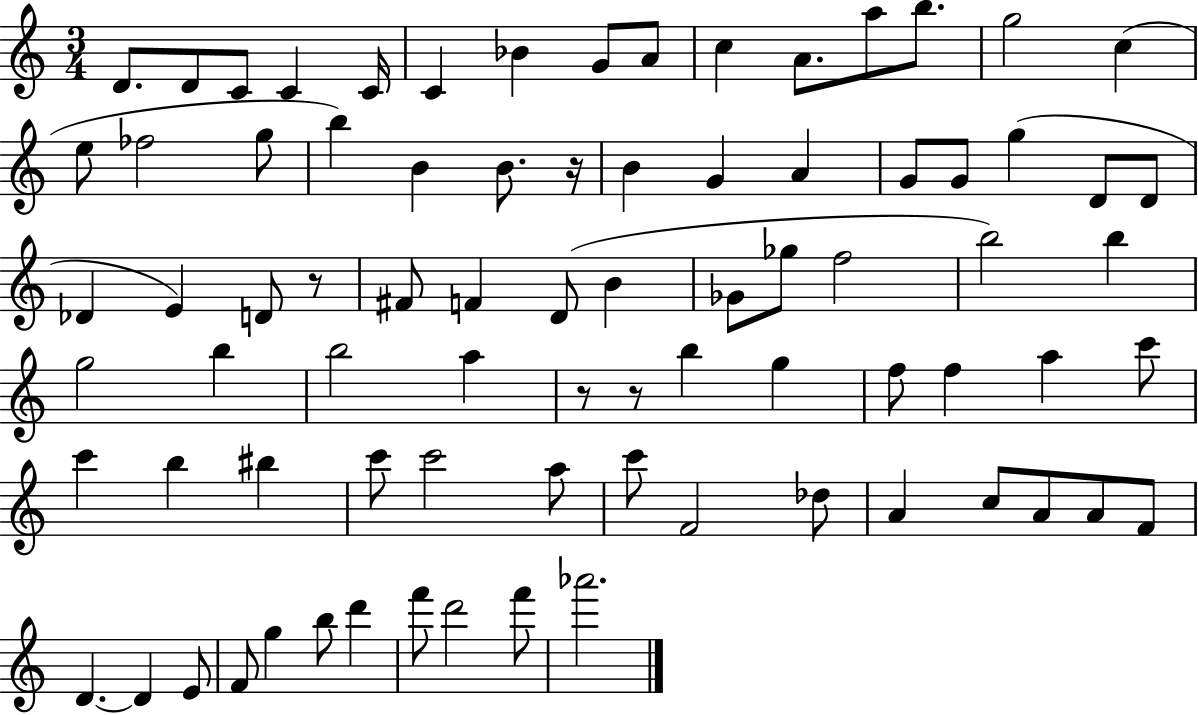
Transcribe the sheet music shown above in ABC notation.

X:1
T:
M:3/4
L:1/8
K:C
D3/2 D C C2 C/2 | C2 _B2 G A | c2 A3/2 a b3/2 | g4 (c2 |
e _f4 g | b2) B2 B3/2 z/2 | B2 G2 A2 | G G (g2 D D |
_D2 E2) =D z | ^F =F2 (D B2 | _G _g f4 | b4) b2 |
g4 b2 | b4 a2 | z z b2 g2 | f f2 a2 c' |
c'2 b2 ^b2 | c' c'4 a | c' F4 _d | A2 c A A F |
D3- D2 E | F g2 b d'2 | f' d'4 f' | _a'6 |]